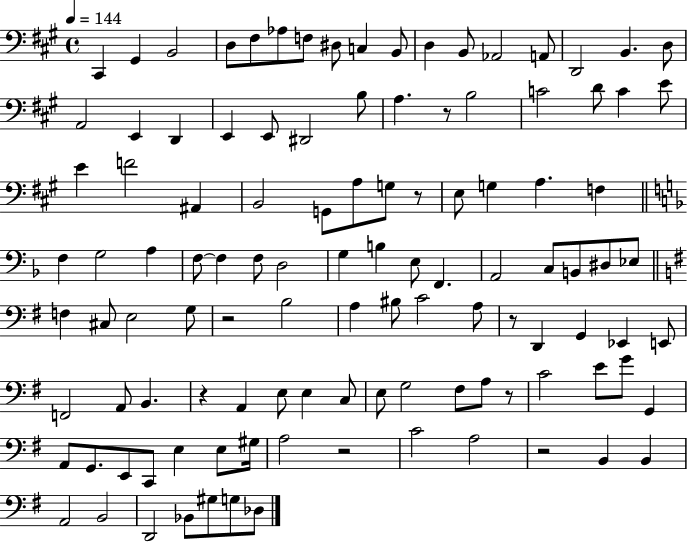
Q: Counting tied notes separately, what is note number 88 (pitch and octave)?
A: E2